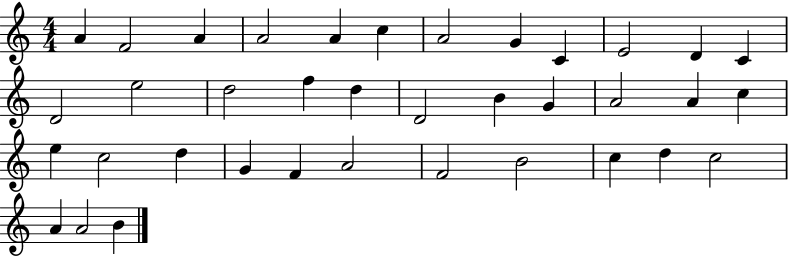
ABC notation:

X:1
T:
M:4/4
L:1/8
K:C
A2 F4 A2 | A4 A2 c2 | A4 G2 C2 | E4 D2 C2 |
D4 e4 | d4 f2 d2 | D4 B2 G2 | A4 A2 c2 |
e2 c4 d2 | G2 F2 A4 | F4 B4 | c2 d2 c4 |
A2 A4 B2 |]